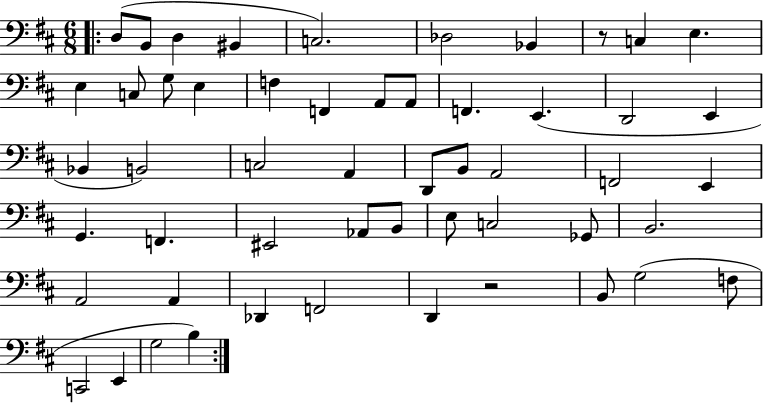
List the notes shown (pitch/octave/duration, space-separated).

D3/e B2/e D3/q B#2/q C3/h. Db3/h Bb2/q R/e C3/q E3/q. E3/q C3/e G3/e E3/q F3/q F2/q A2/e A2/e F2/q. E2/q. D2/h E2/q Bb2/q B2/h C3/h A2/q D2/e B2/e A2/h F2/h E2/q G2/q. F2/q. E#2/h Ab2/e B2/e E3/e C3/h Gb2/e B2/h. A2/h A2/q Db2/q F2/h D2/q R/h B2/e G3/h F3/e C2/h E2/q G3/h B3/q